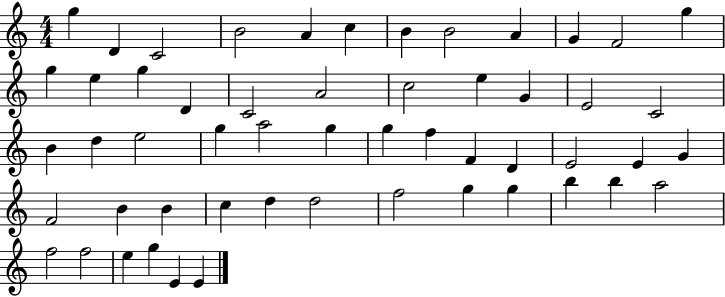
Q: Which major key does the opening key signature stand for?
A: C major